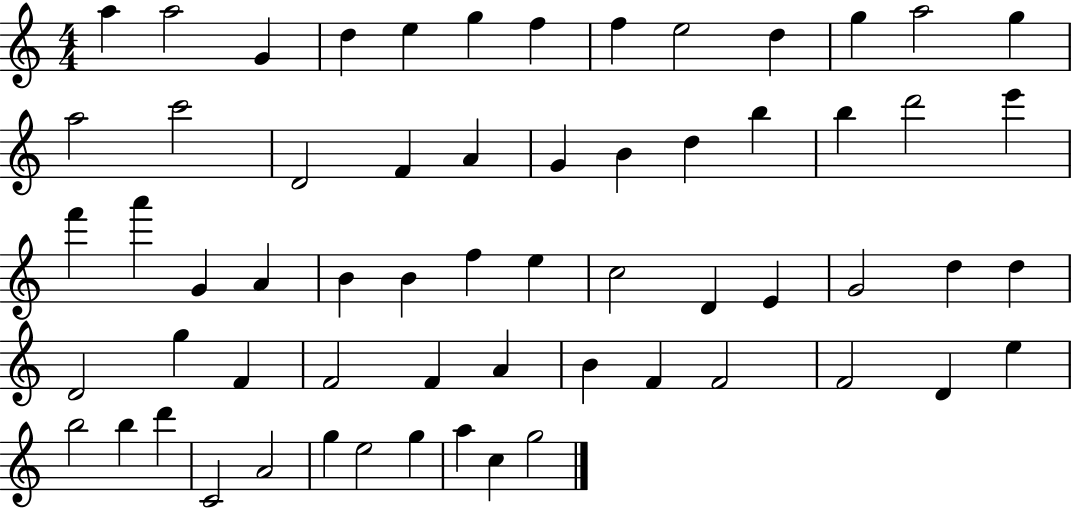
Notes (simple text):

A5/q A5/h G4/q D5/q E5/q G5/q F5/q F5/q E5/h D5/q G5/q A5/h G5/q A5/h C6/h D4/h F4/q A4/q G4/q B4/q D5/q B5/q B5/q D6/h E6/q F6/q A6/q G4/q A4/q B4/q B4/q F5/q E5/q C5/h D4/q E4/q G4/h D5/q D5/q D4/h G5/q F4/q F4/h F4/q A4/q B4/q F4/q F4/h F4/h D4/q E5/q B5/h B5/q D6/q C4/h A4/h G5/q E5/h G5/q A5/q C5/q G5/h